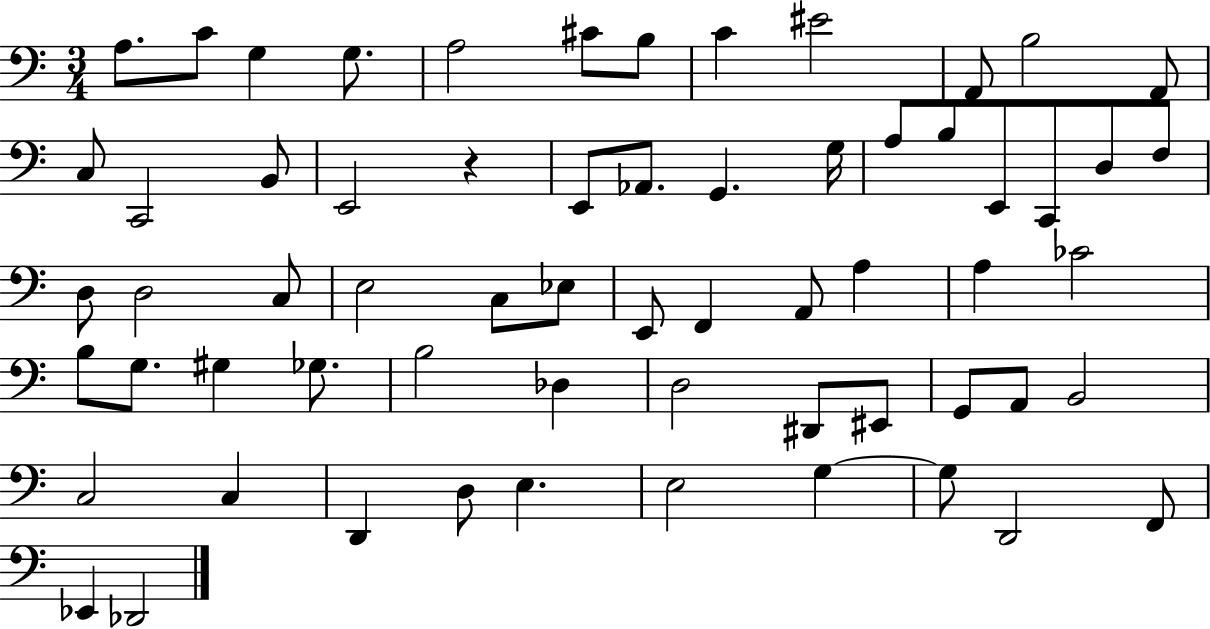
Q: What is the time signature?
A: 3/4